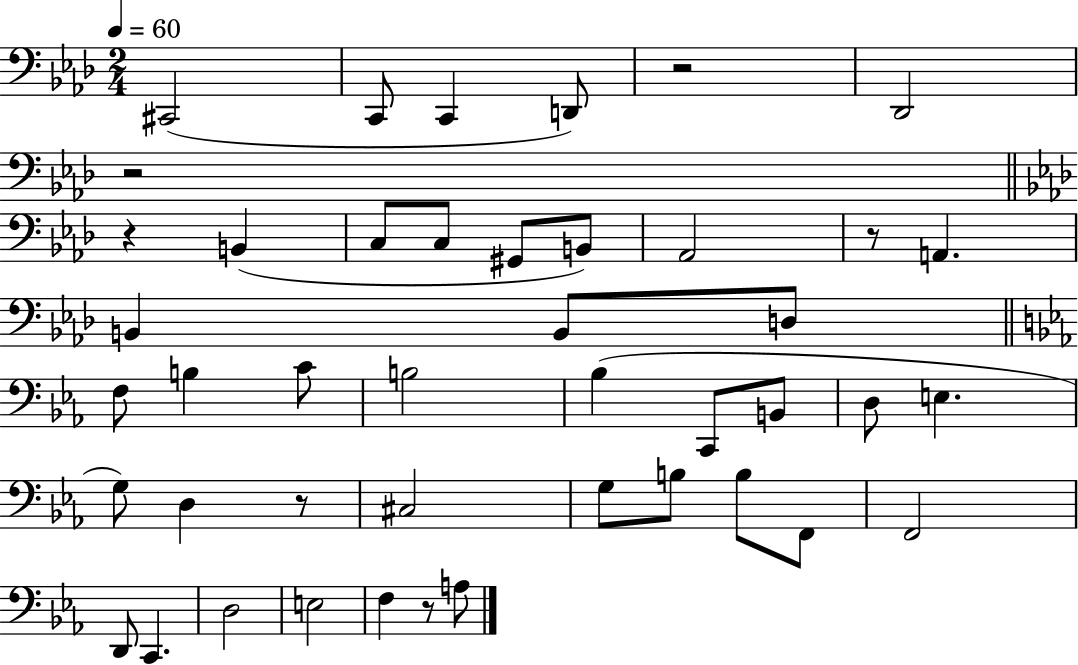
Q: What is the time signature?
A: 2/4